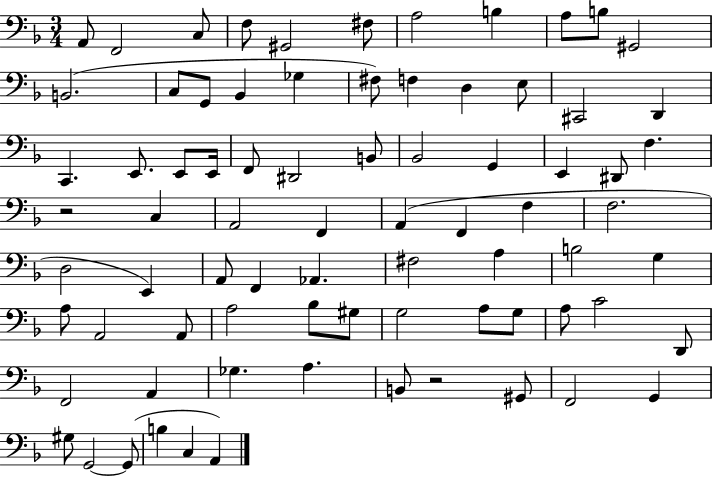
X:1
T:
M:3/4
L:1/8
K:F clef=bass
A,, F,,4 C, | F, ^G,,4 ^F, | A,4 =B,2 | A, =B, ^G,,4 |
(=B,,6 | C, G,, B,,2 _G,2 | ^F,) =F,2 D,2 E, | ^C,,4 D,,2 |
C,,3 E,,3/2 E,, E,,/2 | F,, ^D,,4 =B,, | B,,4 G,,2 | E,,2 ^D,, F,3 |
z4 C,2 | A,,4 F,,2 | (A,,2 F,,2 F,2 | F,6 |
D,4 E,,2) | A,, F,,2 _A,,3 | ^F,4 A,2 | =B,4 G,2 |
A, A,,4 A,, | A,4 B, ^G, | G,4 A, G, | A, C4 D,, |
F,,4 A,,2 | _G,3 A,3 | =B,, z4 ^G,, | F,,4 G,,2 |
^G, =G,,4- (=G,, | =B,2 C,2 A,,2) |]